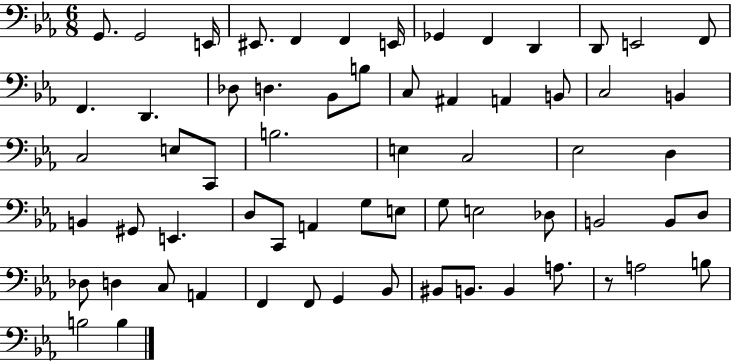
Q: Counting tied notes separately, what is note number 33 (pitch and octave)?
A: D3